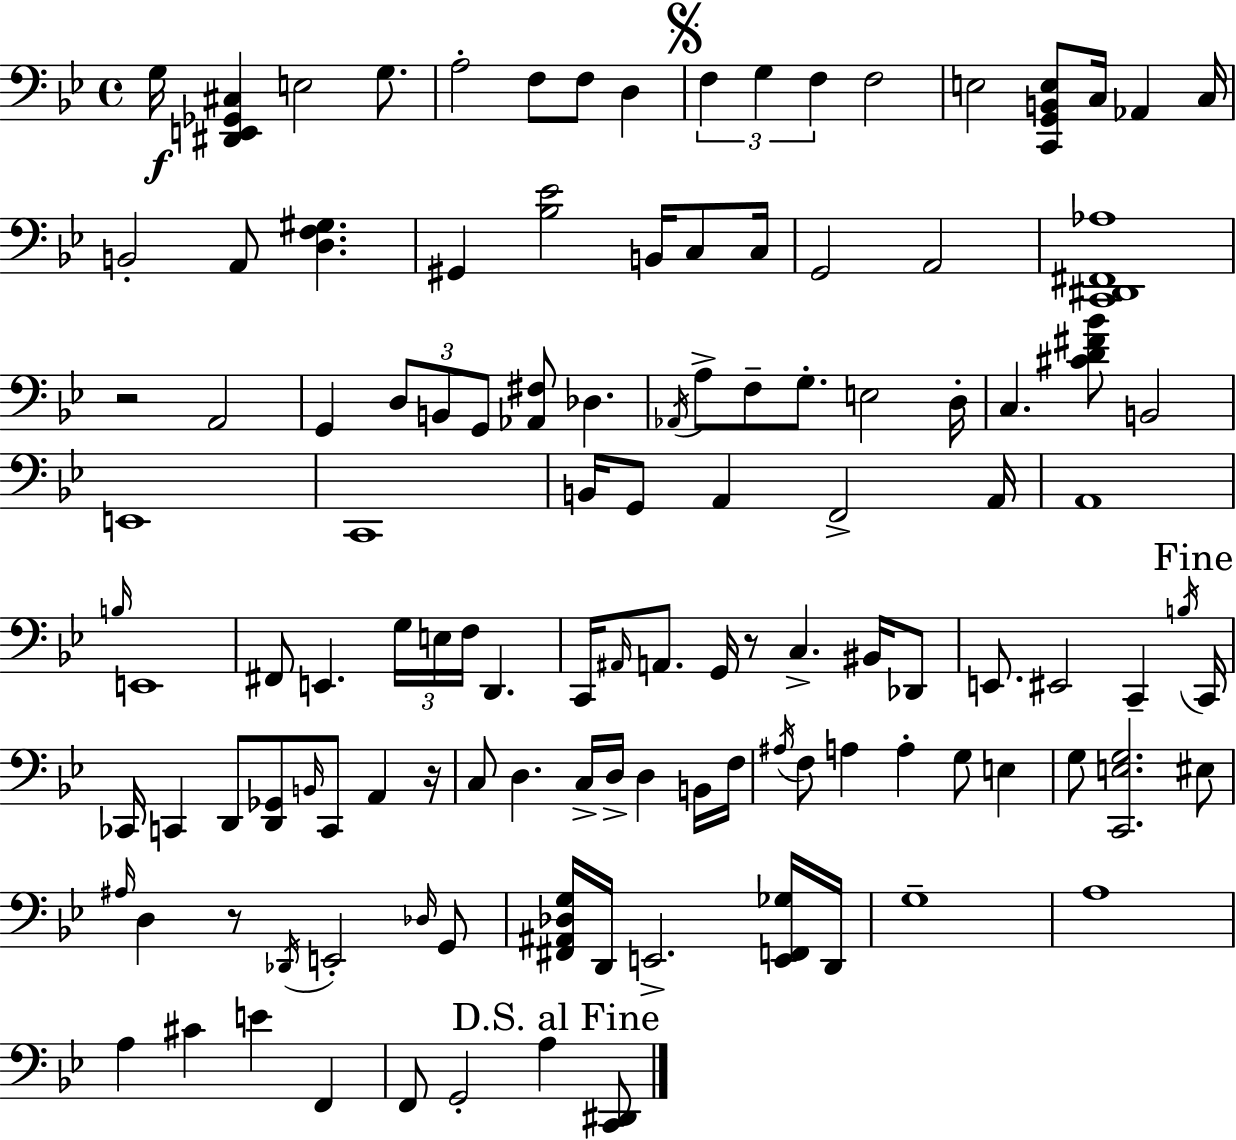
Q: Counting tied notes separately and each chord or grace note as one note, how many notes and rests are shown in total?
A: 120